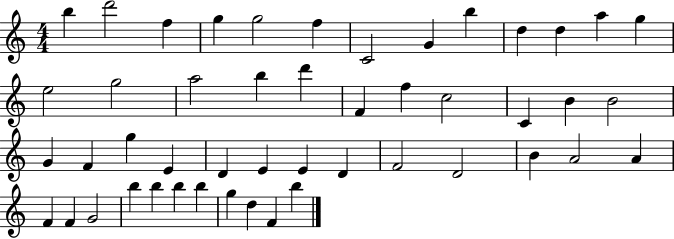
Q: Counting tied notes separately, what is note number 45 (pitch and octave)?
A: G5